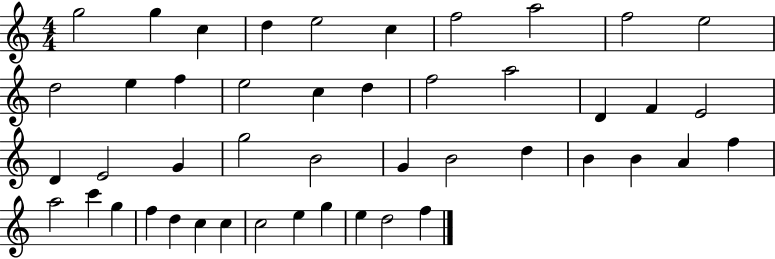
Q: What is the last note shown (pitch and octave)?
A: F5